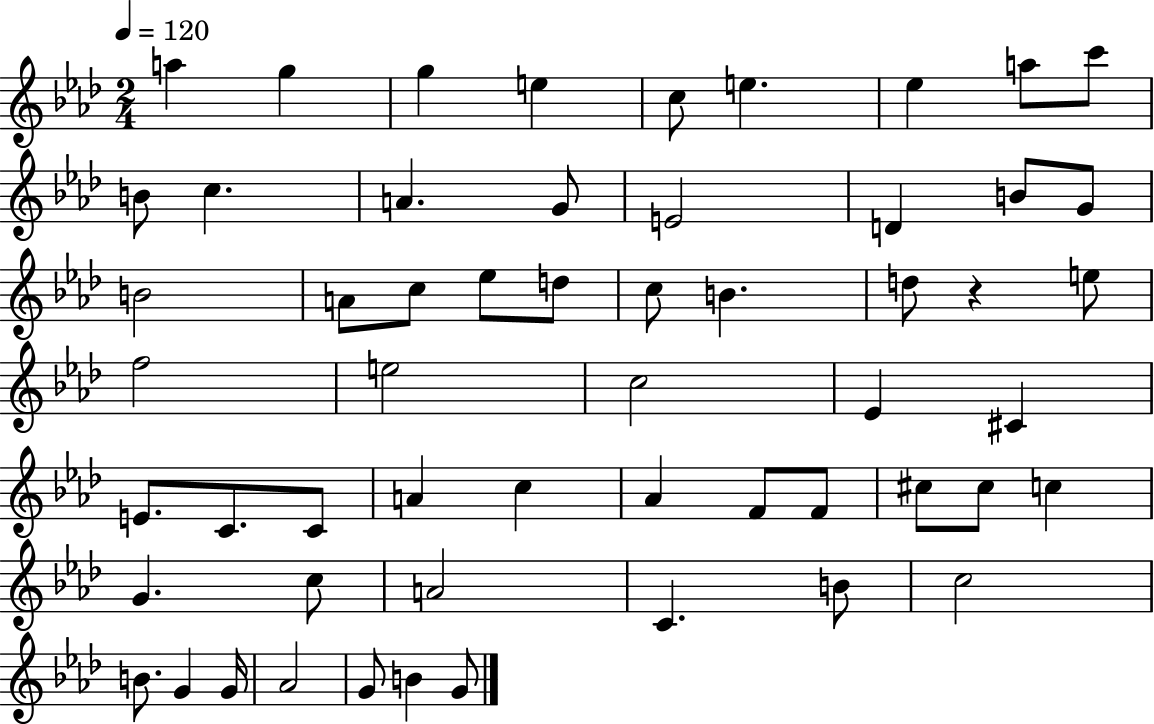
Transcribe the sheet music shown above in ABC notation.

X:1
T:
M:2/4
L:1/8
Q:1/4=120
K:Ab
=a2 g2 | g2 =e2 | c =e3 | e2 =a c' |
=B c3 | =A3 G | =E4 | =D2 =B G |
=B4 | =A c e =d | c =B3 | =d z2 =e |
f4 | =e4 | c4 | E2 ^C2 |
=E3/2 C3/2 C | =A2 c2 | A2 F F | ^c ^c =c2 |
G3 c | =A4 | C3 =B | c4 |
=B3/2 G2 G/2 | A4 | G =B2 G |]